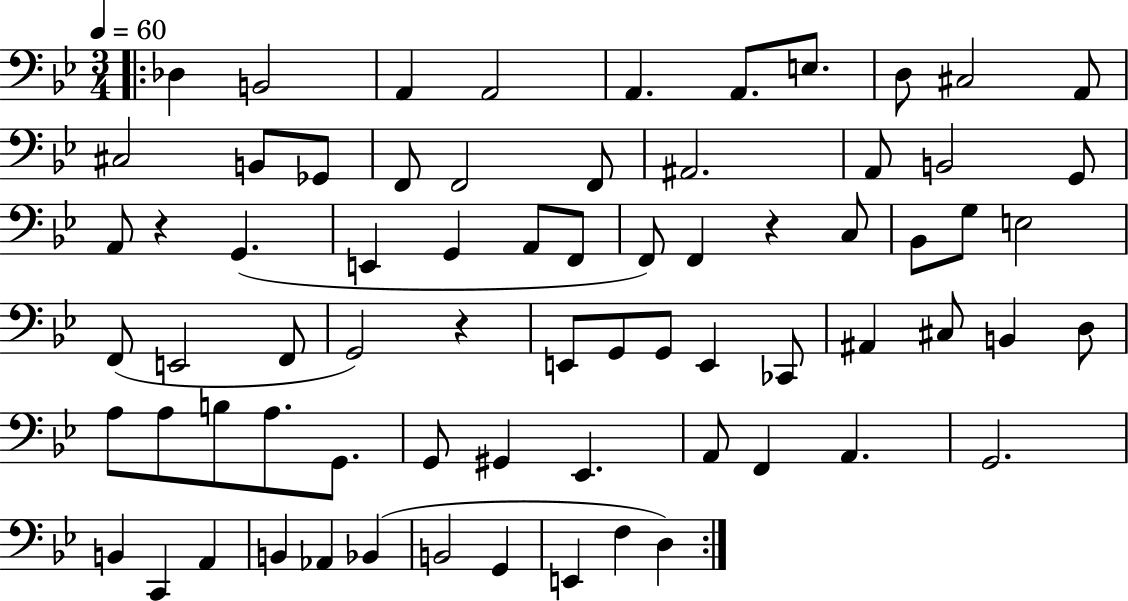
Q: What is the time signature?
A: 3/4